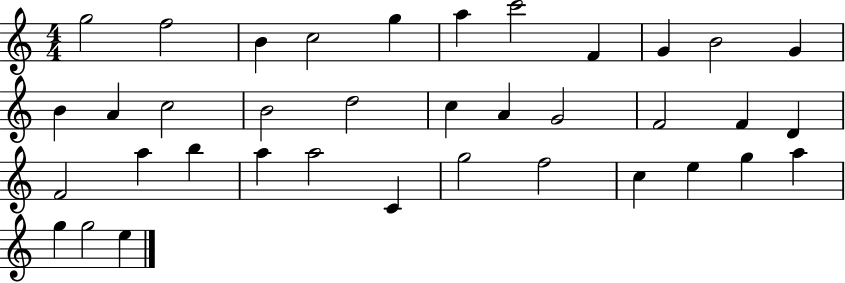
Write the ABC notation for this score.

X:1
T:
M:4/4
L:1/8
K:C
g4 f4 | B2 c4 g2 | a2 c'4 F2 | G2 B4 G2 |
B2 A2 c4 | B4 d4 | c2 A2 G4 | F4 F2 D2 |
F4 a2 b2 | a2 a4 C2 | g4 f4 | c2 e2 g2 a2 |
g2 g4 e2 |]